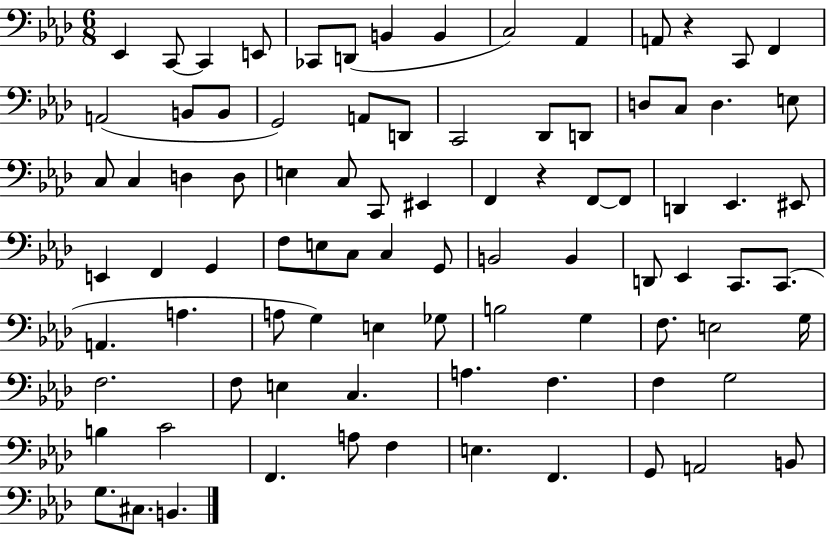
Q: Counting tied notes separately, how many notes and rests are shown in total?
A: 88